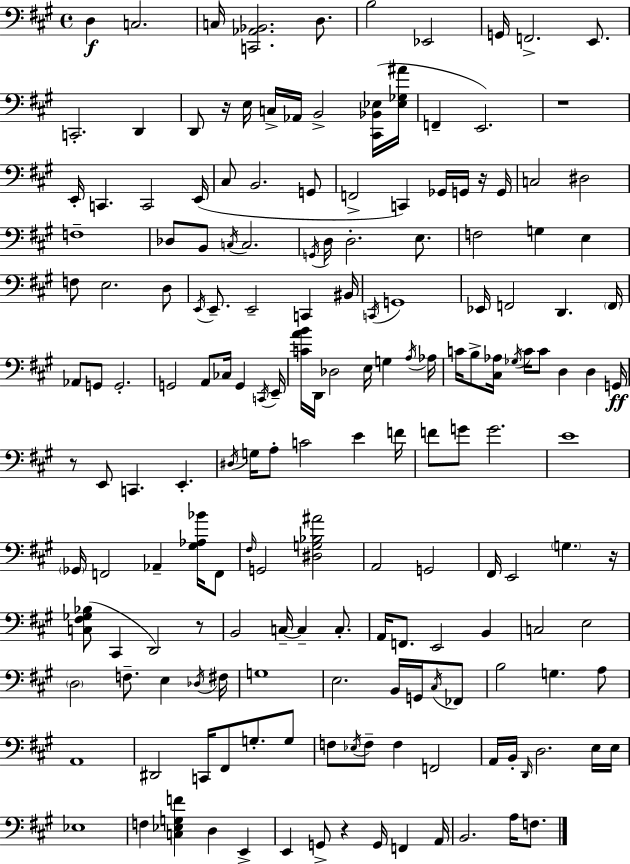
{
  \clef bass
  \time 4/4
  \defaultTimeSignature
  \key a \major
  d4\f c2. | c16 <c, aes, bes,>2. d8. | b2 ees,2 | g,16 f,2.-> e,8. | \break c,2.-. d,4 | d,8 r16 e16 c16-> aes,16 b,2-> <cis, bes, ees>16( <ees ges ais'>16 | f,4-- e,2.) | r1 | \break e,16-. c,4. c,2 e,16( | cis8 b,2. g,8 | f,2-> c,4) ges,16 g,16 r16 g,16 | c2 dis2 | \break f1-- | des8 b,8 \acciaccatura { c16 } c2. | \acciaccatura { g,16 } d16 d2.-. e8. | f2 g4 e4 | \break f8 e2. d8 | \acciaccatura { e,16 } e,8.-- e,2-- c,4 bis,16 | \acciaccatura { c,16 } g,1 | ees,16 f,2 d,4. \parenthesize f,16 | \break aes,8 g,8 g,2.-. | g,2 a,8 ces16 g,4 \acciaccatura { c,16 } e,16-- | <c' a' b'>16 d,16 des2 e16 g4 \acciaccatura { a16 } aes16 | c'16 b8-> <cis aes>16 \acciaccatura { ges16 } c'16 c'8 d4 d4 g,16\ff | \break r8 e,8 c,4. e,4.-. | \acciaccatura { dis16 } g16 a8-. c'2 e'4 f'16 | f'8 g'8 g'2. | e'1 | \break \parenthesize ges,16 f,2 aes,4-- <gis aes bes'>16 f,8 | \grace { fis16 } g,2 <dis g bes ais'>2 | a,2 g,2 | fis,16 e,2 \parenthesize g4. r16 | \break <c fis ges bes>8( cis,4 d,2) r8 | b,2 c16--~ c4-- c8.-. | a,16 f,8. e,2 b,4 | c2 e2 | \break \parenthesize d2 f8.-- e4 \acciaccatura { des16 } fis16 | g1 | e2. b,16 g,16 \acciaccatura { cis16 } fes,8 | b2 g4. a8 | \break a,1 | dis,2 c,16 fis,8 g8.-. g8 | f8 \acciaccatura { ees16 } f8-- f4 f,2 | a,16 b,16-. \grace { d,16 } d2. e16 e16 | \break ees1 | f4 <c ees g f'>4 d4 e,4-> | e,4 g,8-> r4 g,16 f,4 a,16 | b,2. a16 f8. | \break \bar "|."
}